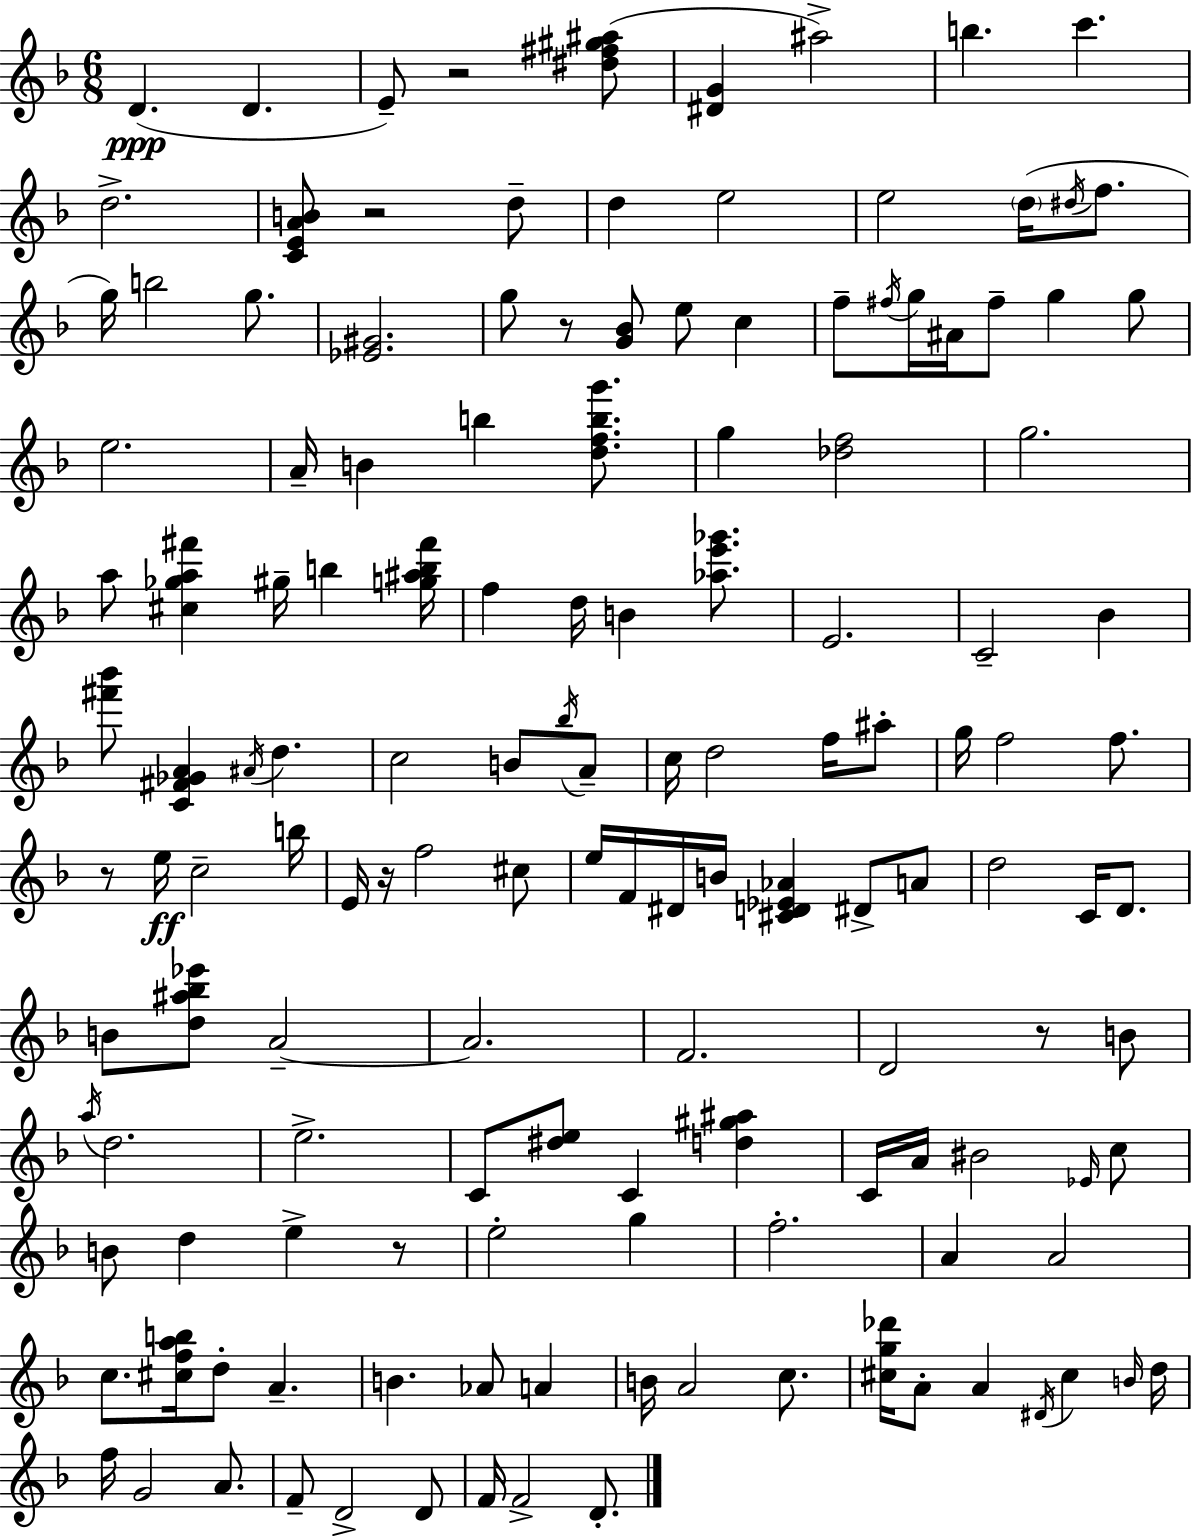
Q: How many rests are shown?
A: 7